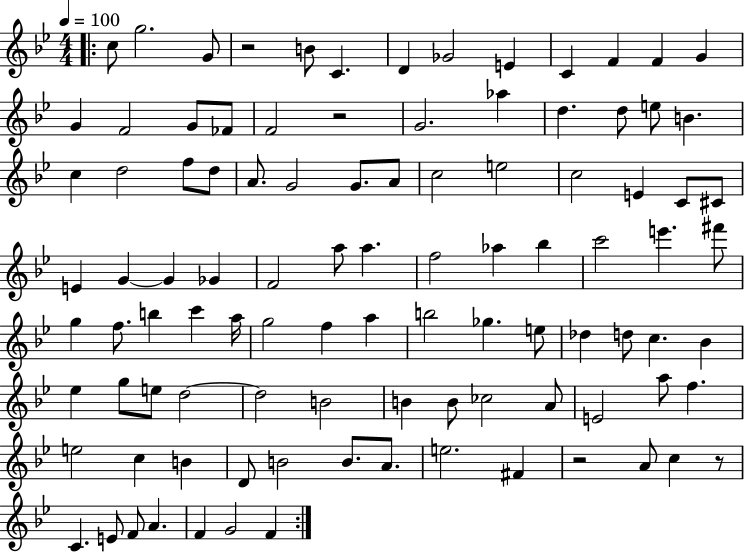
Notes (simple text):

C5/e G5/h. G4/e R/h B4/e C4/q. D4/q Gb4/h E4/q C4/q F4/q F4/q G4/q G4/q F4/h G4/e Fb4/e F4/h R/h G4/h. Ab5/q D5/q. D5/e E5/e B4/q. C5/q D5/h F5/e D5/e A4/e. G4/h G4/e. A4/e C5/h E5/h C5/h E4/q C4/e C#4/e E4/q G4/q G4/q Gb4/q F4/h A5/e A5/q. F5/h Ab5/q Bb5/q C6/h E6/q. F#6/e G5/q F5/e. B5/q C6/q A5/s G5/h F5/q A5/q B5/h Gb5/q. E5/e Db5/q D5/e C5/q. Bb4/q Eb5/q G5/e E5/e D5/h D5/h B4/h B4/q B4/e Cb5/h A4/e E4/h A5/e F5/q. E5/h C5/q B4/q D4/e B4/h B4/e. A4/e. E5/h. F#4/q R/h A4/e C5/q R/e C4/q. E4/e F4/e A4/q. F4/q G4/h F4/q